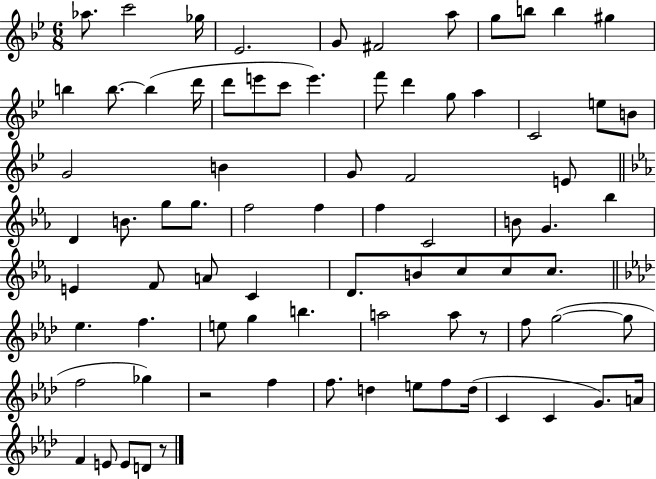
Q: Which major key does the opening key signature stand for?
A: Bb major